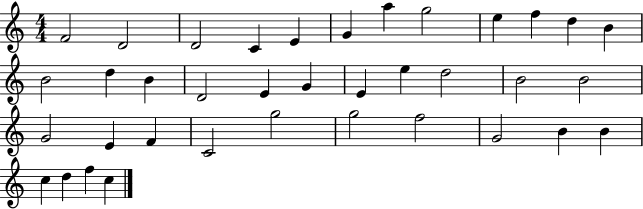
F4/h D4/h D4/h C4/q E4/q G4/q A5/q G5/h E5/q F5/q D5/q B4/q B4/h D5/q B4/q D4/h E4/q G4/q E4/q E5/q D5/h B4/h B4/h G4/h E4/q F4/q C4/h G5/h G5/h F5/h G4/h B4/q B4/q C5/q D5/q F5/q C5/q